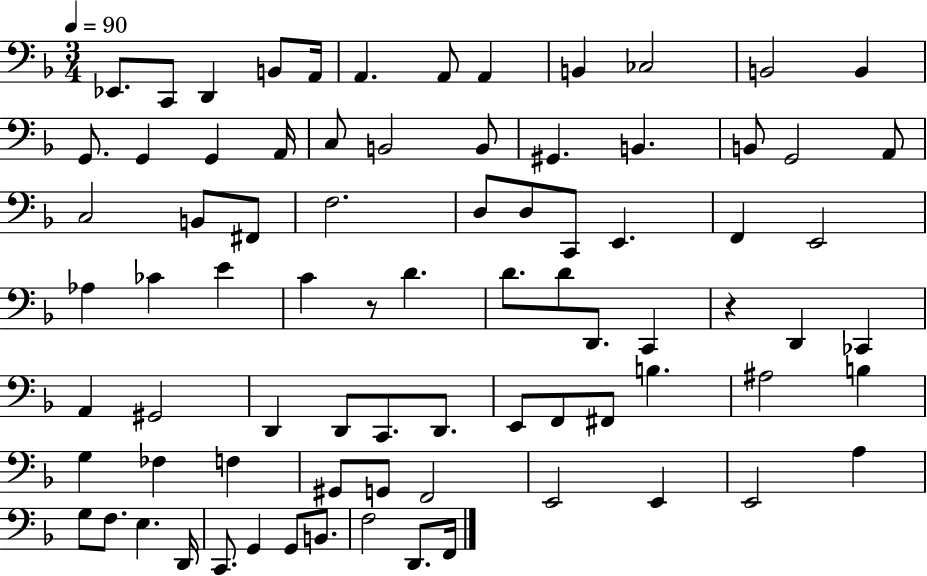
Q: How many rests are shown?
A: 2